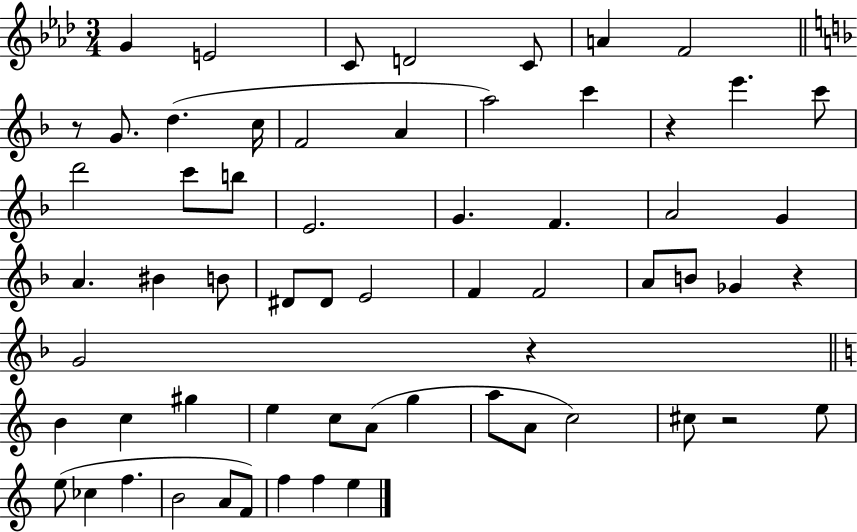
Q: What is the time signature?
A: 3/4